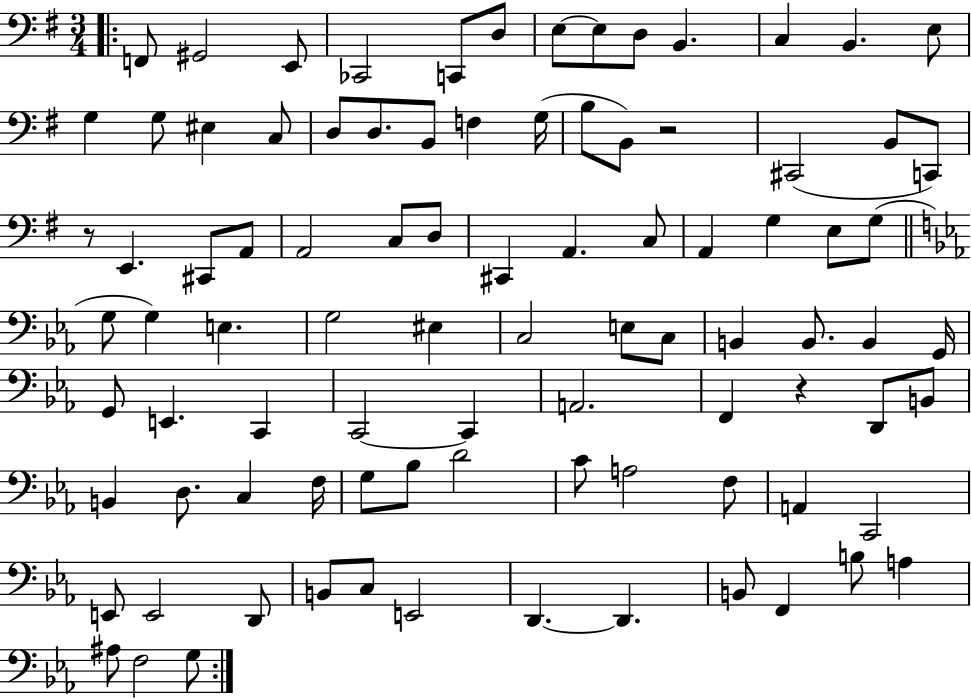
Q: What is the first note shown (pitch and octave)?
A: F2